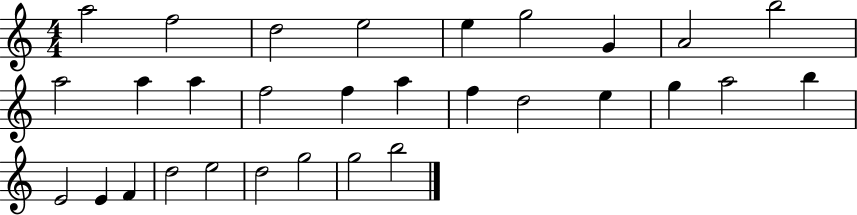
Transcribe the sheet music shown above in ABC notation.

X:1
T:
M:4/4
L:1/8
K:C
a4 f4 | d4 e4 | e2 g4 G2 | A4 b4 |
a4 a2 a2 | f4 f2 a2 | f2 d4 e2 | g2 a4 b2 |
E4 E2 F2 | d4 e4 | d4 g4 | g4 b4 |]